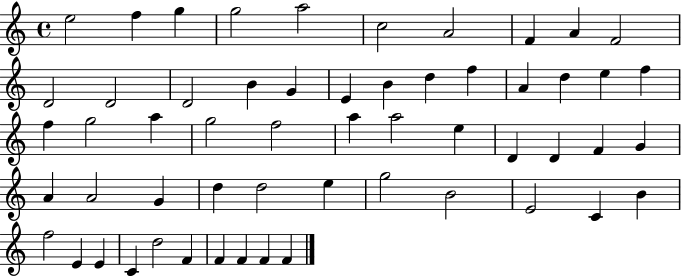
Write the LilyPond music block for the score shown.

{
  \clef treble
  \time 4/4
  \defaultTimeSignature
  \key c \major
  e''2 f''4 g''4 | g''2 a''2 | c''2 a'2 | f'4 a'4 f'2 | \break d'2 d'2 | d'2 b'4 g'4 | e'4 b'4 d''4 f''4 | a'4 d''4 e''4 f''4 | \break f''4 g''2 a''4 | g''2 f''2 | a''4 a''2 e''4 | d'4 d'4 f'4 g'4 | \break a'4 a'2 g'4 | d''4 d''2 e''4 | g''2 b'2 | e'2 c'4 b'4 | \break f''2 e'4 e'4 | c'4 d''2 f'4 | f'4 f'4 f'4 f'4 | \bar "|."
}